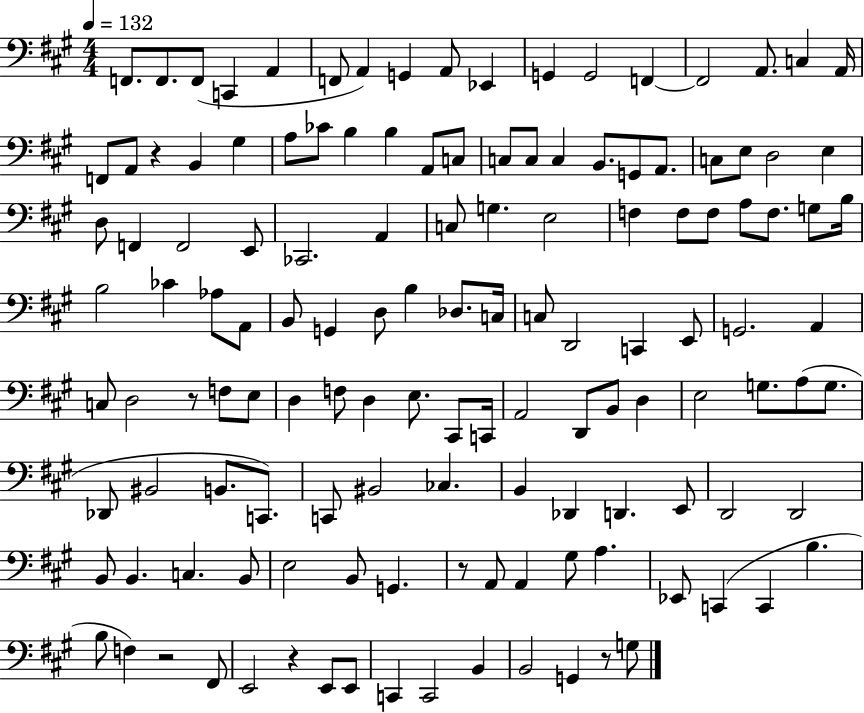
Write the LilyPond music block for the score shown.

{
  \clef bass
  \numericTimeSignature
  \time 4/4
  \key a \major
  \tempo 4 = 132
  f,8. f,8. f,8( c,4 a,4 | f,8 a,4) g,4 a,8 ees,4 | g,4 g,2 f,4~ | f,2 a,8. c4 a,16 | \break f,8 a,8 r4 b,4 gis4 | a8 ces'8 b4 b4 a,8 c8 | c8 c8 c4 b,8. g,8 a,8. | c8 e8 d2 e4 | \break d8 f,4 f,2 e,8 | ces,2. a,4 | c8 g4. e2 | f4 f8 f8 a8 f8. g8 b16 | \break b2 ces'4 aes8 a,8 | b,8 g,4 d8 b4 des8. c16 | c8 d,2 c,4 e,8 | g,2. a,4 | \break c8 d2 r8 f8 e8 | d4 f8 d4 e8. cis,8 c,16 | a,2 d,8 b,8 d4 | e2 g8. a8( g8. | \break des,8 bis,2 b,8. c,8.) | c,8 bis,2 ces4. | b,4 des,4 d,4. e,8 | d,2 d,2 | \break b,8 b,4. c4. b,8 | e2 b,8 g,4. | r8 a,8 a,4 gis8 a4. | ees,8 c,4( c,4 b4. | \break b8 f4) r2 fis,8 | e,2 r4 e,8 e,8 | c,4 c,2 b,4 | b,2 g,4 r8 g8 | \break \bar "|."
}